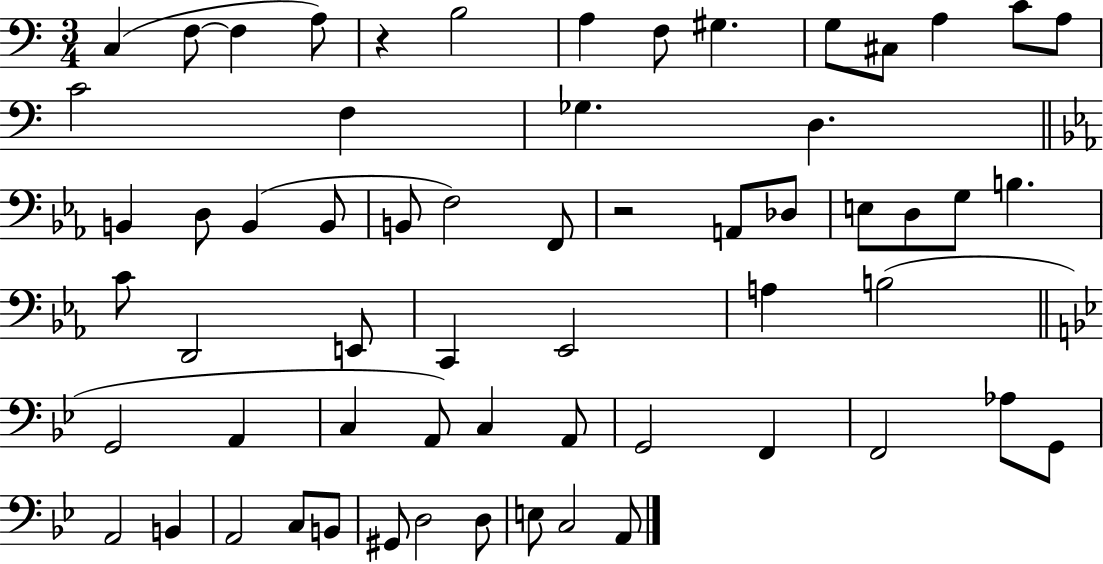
{
  \clef bass
  \numericTimeSignature
  \time 3/4
  \key c \major
  c4( f8~ f4 a8) | r4 b2 | a4 f8 gis4. | g8 cis8 a4 c'8 a8 | \break c'2 f4 | ges4. d4. | \bar "||" \break \key ees \major b,4 d8 b,4( b,8 | b,8 f2) f,8 | r2 a,8 des8 | e8 d8 g8 b4. | \break c'8 d,2 e,8 | c,4 ees,2 | a4 b2( | \bar "||" \break \key g \minor g,2 a,4 | c4 a,8) c4 a,8 | g,2 f,4 | f,2 aes8 g,8 | \break a,2 b,4 | a,2 c8 b,8 | gis,8 d2 d8 | e8 c2 a,8 | \break \bar "|."
}